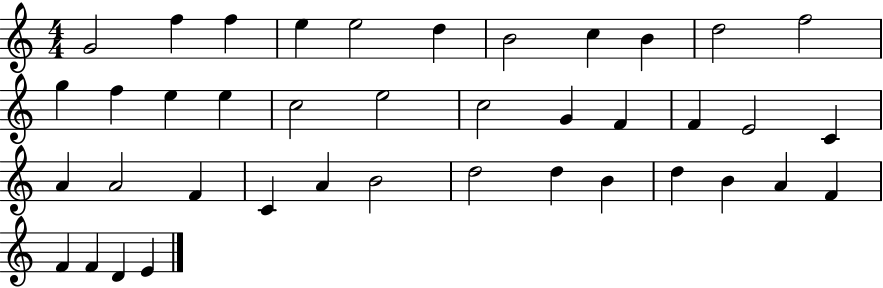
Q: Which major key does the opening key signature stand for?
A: C major